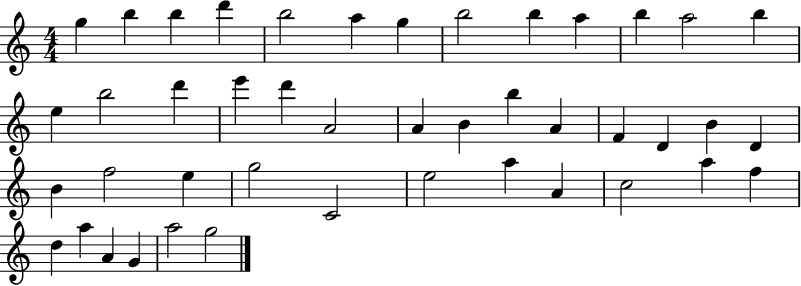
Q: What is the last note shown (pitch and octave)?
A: G5